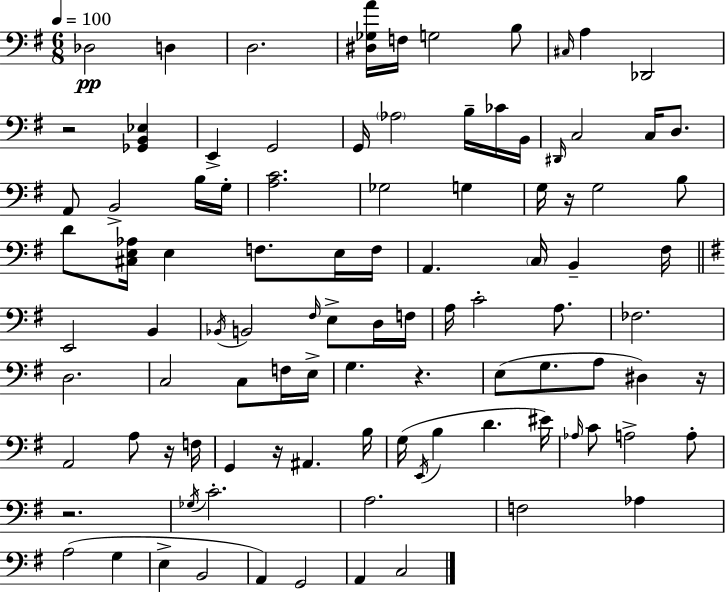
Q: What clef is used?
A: bass